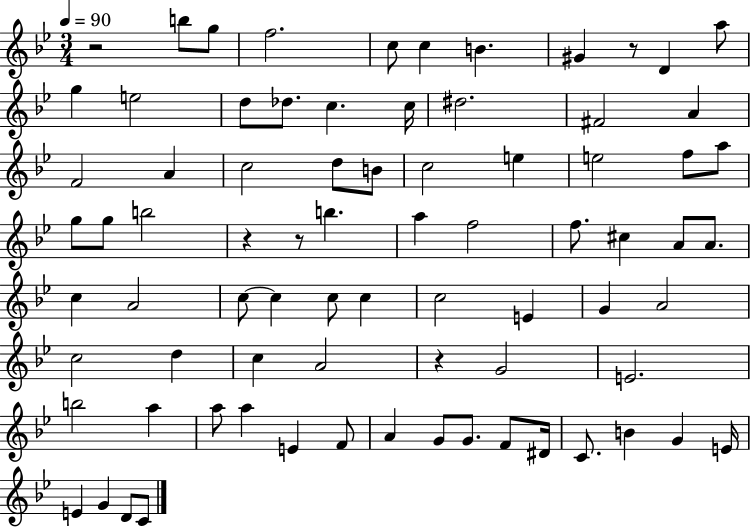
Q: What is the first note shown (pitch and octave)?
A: B5